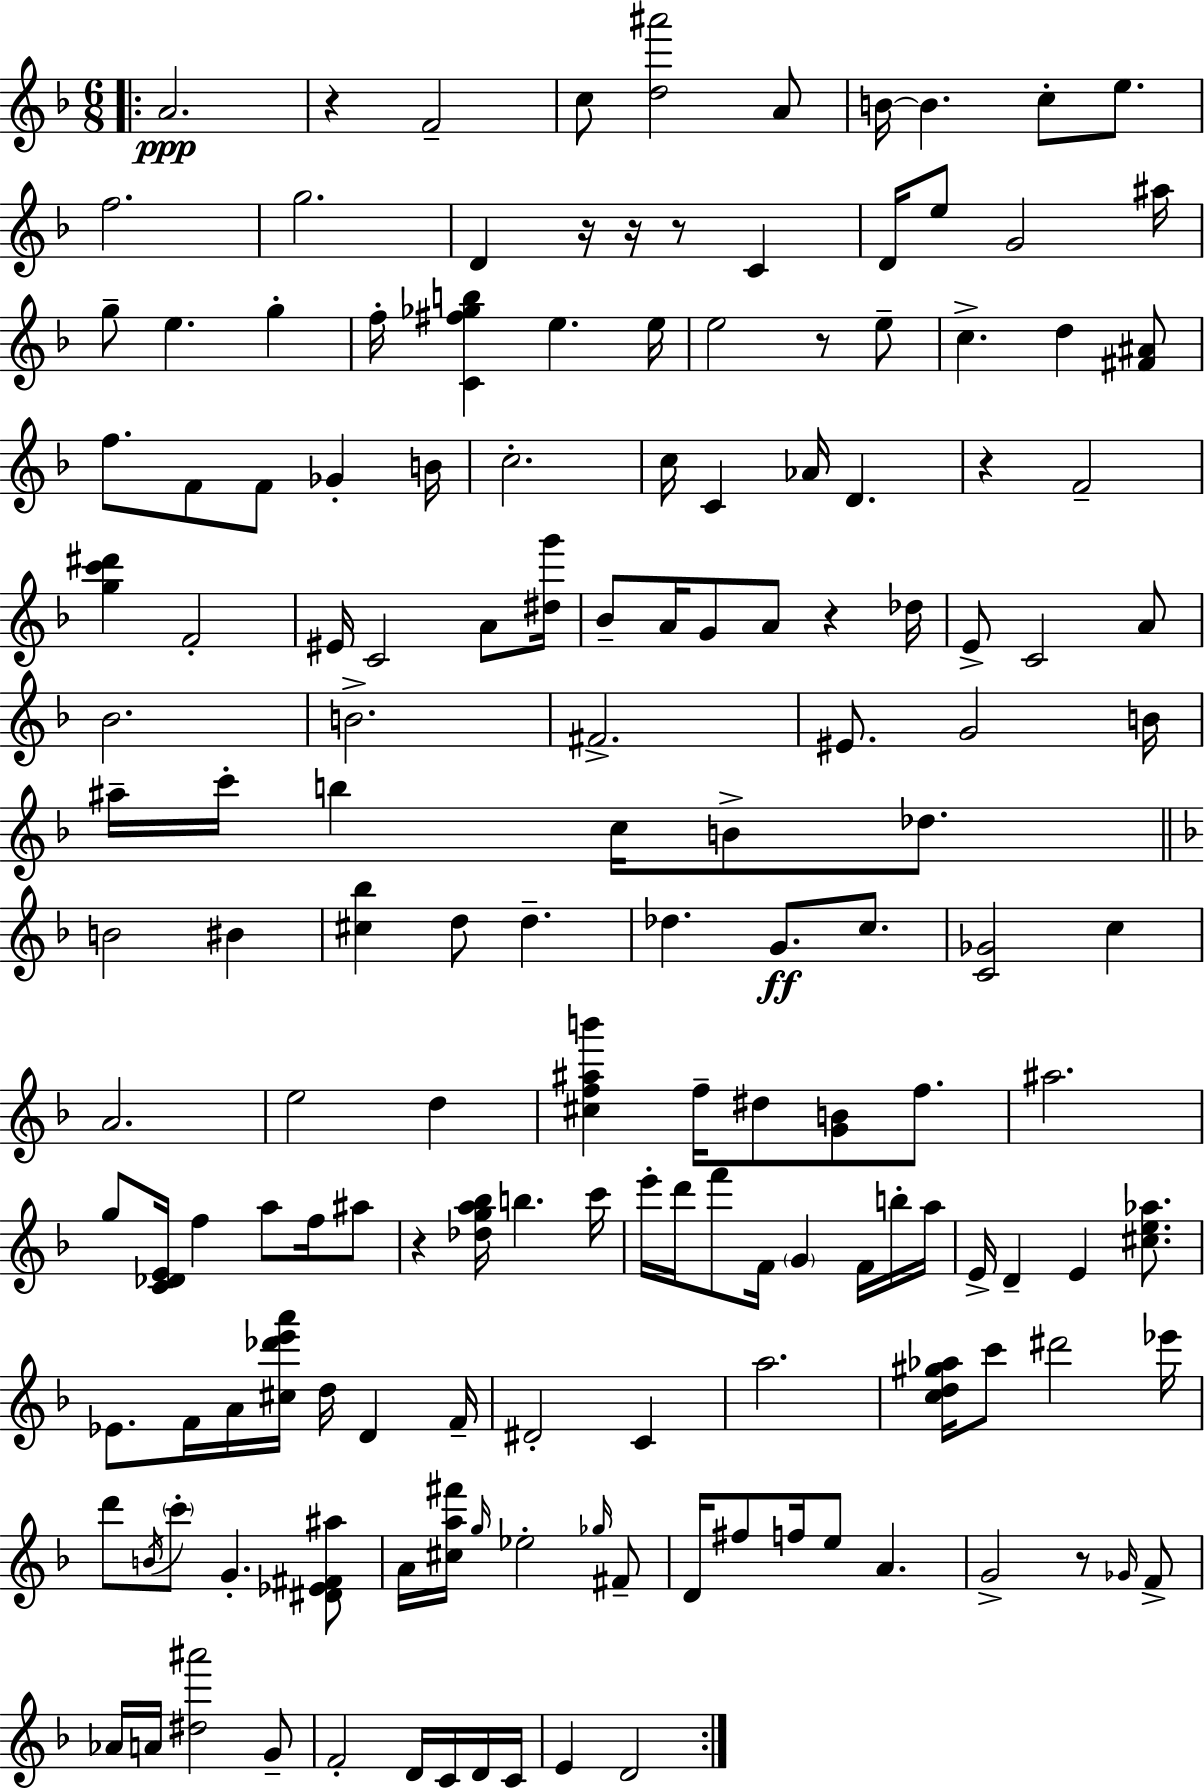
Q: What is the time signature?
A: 6/8